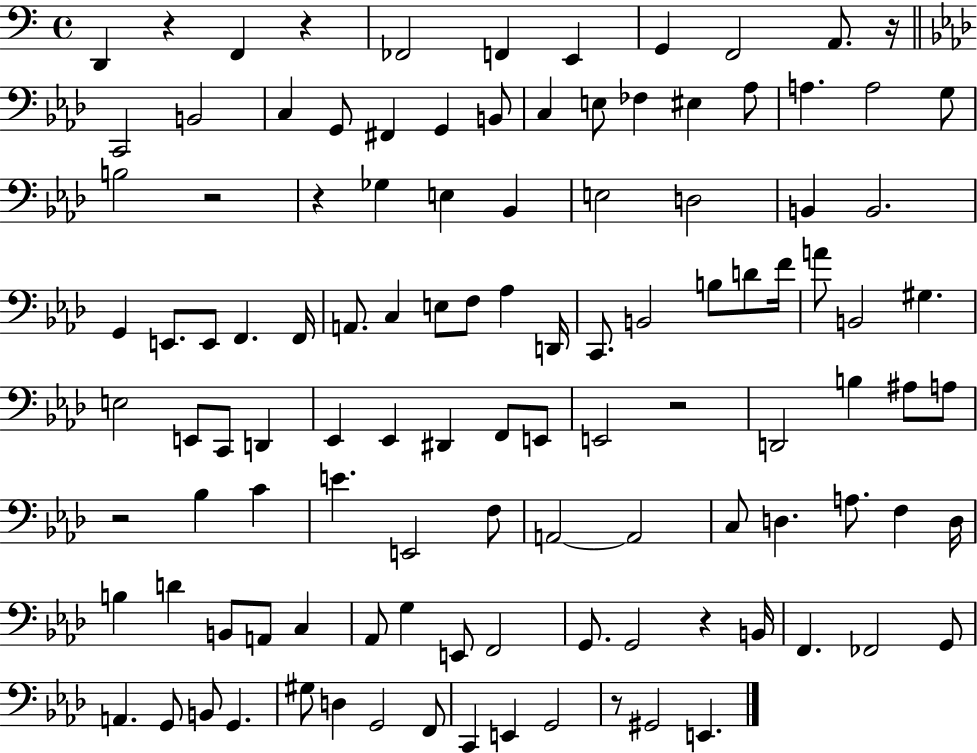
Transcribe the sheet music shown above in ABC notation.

X:1
T:
M:C
L:1/8
K:C clef=bass
D,,2 z2 F,,2 z2 | _F,,4 =F,,2 E,,2 | G,,2 F,,4 A,,3/2 z/2 ||
K:Fm clef=bass
C,,4 =B,,4 | C,2 G,, ^F,,2 G,,2 =B,, | C,2 =E, _F,2 ^E,2 A, | =A,3 =A,4 G, |
=B,4 z4 | z2 _G,2 =E,2 B,,2 | =E,4 =D,4 | =B,,2 =B,,6 |
G,,2 =E,,3/2 =E,, F,,3 F,,/2 | =A,,3/2 C,2 =E, F, _A,2 =D,,/2 | C,,3/2 =B,,4 =B, =D F/2 | =A =B,,4 ^G,3 |
=E,4 =E,, C,, =D,,2 | E,,2 E,,2 ^D,,2 F,, =E,, | =E,,4 z4 | =D,,4 =B,2 ^A, =A, |
z4 B,2 C2 | =E3 =E,,4 F, | =A,,4- =A,,4 | C, =D,3 =A,3/2 F,2 =D,/2 |
=B,2 =D2 =B,, =A,, C,2 | A,, G,2 =E,, F,,4 | G,,3/2 G,,4 z2 =B,,/2 | F,,3 _F,,4 G,, |
=A,,3 G,, =B,, G,,3 | ^G, =D,2 =G,,4 F,, | C,,2 =E,,2 G,,4 | z ^G,,4 =E,,3 |]